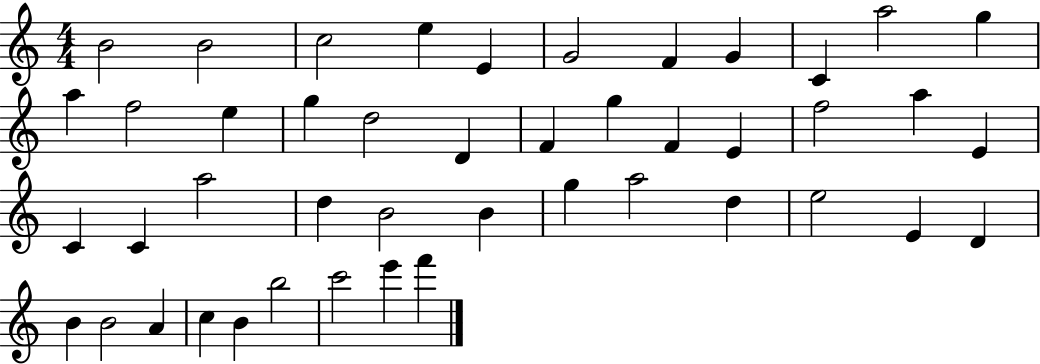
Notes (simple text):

B4/h B4/h C5/h E5/q E4/q G4/h F4/q G4/q C4/q A5/h G5/q A5/q F5/h E5/q G5/q D5/h D4/q F4/q G5/q F4/q E4/q F5/h A5/q E4/q C4/q C4/q A5/h D5/q B4/h B4/q G5/q A5/h D5/q E5/h E4/q D4/q B4/q B4/h A4/q C5/q B4/q B5/h C6/h E6/q F6/q